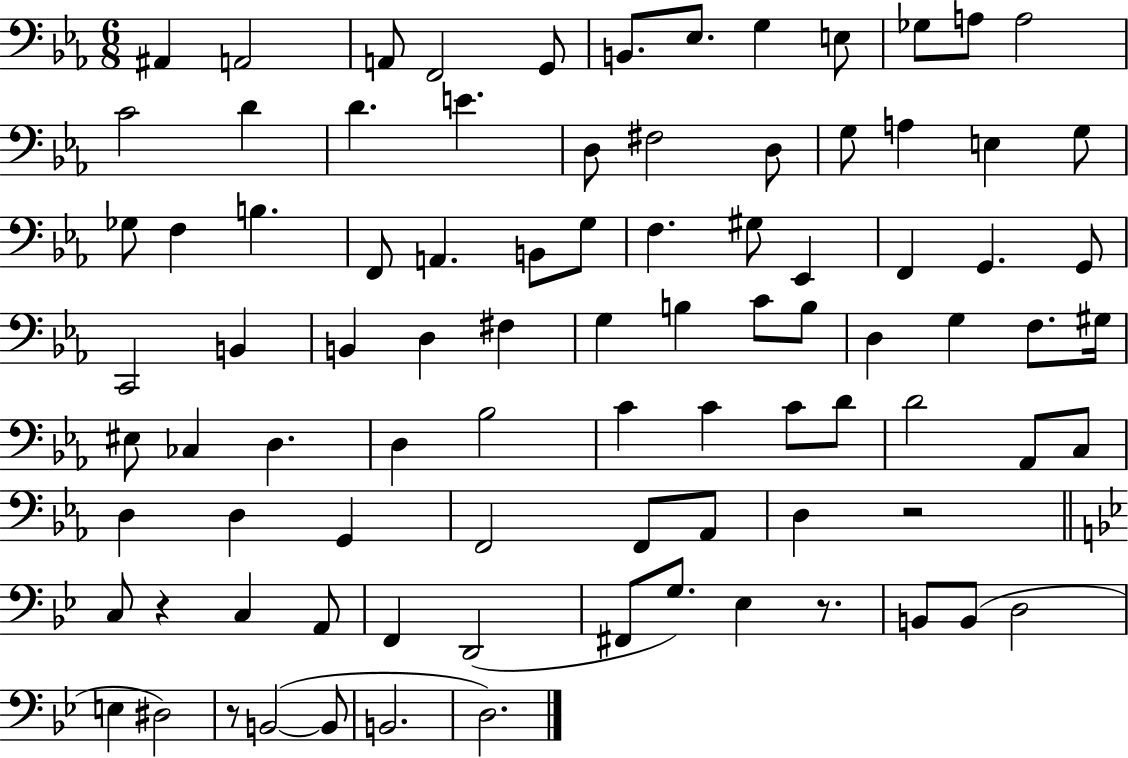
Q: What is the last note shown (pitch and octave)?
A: D3